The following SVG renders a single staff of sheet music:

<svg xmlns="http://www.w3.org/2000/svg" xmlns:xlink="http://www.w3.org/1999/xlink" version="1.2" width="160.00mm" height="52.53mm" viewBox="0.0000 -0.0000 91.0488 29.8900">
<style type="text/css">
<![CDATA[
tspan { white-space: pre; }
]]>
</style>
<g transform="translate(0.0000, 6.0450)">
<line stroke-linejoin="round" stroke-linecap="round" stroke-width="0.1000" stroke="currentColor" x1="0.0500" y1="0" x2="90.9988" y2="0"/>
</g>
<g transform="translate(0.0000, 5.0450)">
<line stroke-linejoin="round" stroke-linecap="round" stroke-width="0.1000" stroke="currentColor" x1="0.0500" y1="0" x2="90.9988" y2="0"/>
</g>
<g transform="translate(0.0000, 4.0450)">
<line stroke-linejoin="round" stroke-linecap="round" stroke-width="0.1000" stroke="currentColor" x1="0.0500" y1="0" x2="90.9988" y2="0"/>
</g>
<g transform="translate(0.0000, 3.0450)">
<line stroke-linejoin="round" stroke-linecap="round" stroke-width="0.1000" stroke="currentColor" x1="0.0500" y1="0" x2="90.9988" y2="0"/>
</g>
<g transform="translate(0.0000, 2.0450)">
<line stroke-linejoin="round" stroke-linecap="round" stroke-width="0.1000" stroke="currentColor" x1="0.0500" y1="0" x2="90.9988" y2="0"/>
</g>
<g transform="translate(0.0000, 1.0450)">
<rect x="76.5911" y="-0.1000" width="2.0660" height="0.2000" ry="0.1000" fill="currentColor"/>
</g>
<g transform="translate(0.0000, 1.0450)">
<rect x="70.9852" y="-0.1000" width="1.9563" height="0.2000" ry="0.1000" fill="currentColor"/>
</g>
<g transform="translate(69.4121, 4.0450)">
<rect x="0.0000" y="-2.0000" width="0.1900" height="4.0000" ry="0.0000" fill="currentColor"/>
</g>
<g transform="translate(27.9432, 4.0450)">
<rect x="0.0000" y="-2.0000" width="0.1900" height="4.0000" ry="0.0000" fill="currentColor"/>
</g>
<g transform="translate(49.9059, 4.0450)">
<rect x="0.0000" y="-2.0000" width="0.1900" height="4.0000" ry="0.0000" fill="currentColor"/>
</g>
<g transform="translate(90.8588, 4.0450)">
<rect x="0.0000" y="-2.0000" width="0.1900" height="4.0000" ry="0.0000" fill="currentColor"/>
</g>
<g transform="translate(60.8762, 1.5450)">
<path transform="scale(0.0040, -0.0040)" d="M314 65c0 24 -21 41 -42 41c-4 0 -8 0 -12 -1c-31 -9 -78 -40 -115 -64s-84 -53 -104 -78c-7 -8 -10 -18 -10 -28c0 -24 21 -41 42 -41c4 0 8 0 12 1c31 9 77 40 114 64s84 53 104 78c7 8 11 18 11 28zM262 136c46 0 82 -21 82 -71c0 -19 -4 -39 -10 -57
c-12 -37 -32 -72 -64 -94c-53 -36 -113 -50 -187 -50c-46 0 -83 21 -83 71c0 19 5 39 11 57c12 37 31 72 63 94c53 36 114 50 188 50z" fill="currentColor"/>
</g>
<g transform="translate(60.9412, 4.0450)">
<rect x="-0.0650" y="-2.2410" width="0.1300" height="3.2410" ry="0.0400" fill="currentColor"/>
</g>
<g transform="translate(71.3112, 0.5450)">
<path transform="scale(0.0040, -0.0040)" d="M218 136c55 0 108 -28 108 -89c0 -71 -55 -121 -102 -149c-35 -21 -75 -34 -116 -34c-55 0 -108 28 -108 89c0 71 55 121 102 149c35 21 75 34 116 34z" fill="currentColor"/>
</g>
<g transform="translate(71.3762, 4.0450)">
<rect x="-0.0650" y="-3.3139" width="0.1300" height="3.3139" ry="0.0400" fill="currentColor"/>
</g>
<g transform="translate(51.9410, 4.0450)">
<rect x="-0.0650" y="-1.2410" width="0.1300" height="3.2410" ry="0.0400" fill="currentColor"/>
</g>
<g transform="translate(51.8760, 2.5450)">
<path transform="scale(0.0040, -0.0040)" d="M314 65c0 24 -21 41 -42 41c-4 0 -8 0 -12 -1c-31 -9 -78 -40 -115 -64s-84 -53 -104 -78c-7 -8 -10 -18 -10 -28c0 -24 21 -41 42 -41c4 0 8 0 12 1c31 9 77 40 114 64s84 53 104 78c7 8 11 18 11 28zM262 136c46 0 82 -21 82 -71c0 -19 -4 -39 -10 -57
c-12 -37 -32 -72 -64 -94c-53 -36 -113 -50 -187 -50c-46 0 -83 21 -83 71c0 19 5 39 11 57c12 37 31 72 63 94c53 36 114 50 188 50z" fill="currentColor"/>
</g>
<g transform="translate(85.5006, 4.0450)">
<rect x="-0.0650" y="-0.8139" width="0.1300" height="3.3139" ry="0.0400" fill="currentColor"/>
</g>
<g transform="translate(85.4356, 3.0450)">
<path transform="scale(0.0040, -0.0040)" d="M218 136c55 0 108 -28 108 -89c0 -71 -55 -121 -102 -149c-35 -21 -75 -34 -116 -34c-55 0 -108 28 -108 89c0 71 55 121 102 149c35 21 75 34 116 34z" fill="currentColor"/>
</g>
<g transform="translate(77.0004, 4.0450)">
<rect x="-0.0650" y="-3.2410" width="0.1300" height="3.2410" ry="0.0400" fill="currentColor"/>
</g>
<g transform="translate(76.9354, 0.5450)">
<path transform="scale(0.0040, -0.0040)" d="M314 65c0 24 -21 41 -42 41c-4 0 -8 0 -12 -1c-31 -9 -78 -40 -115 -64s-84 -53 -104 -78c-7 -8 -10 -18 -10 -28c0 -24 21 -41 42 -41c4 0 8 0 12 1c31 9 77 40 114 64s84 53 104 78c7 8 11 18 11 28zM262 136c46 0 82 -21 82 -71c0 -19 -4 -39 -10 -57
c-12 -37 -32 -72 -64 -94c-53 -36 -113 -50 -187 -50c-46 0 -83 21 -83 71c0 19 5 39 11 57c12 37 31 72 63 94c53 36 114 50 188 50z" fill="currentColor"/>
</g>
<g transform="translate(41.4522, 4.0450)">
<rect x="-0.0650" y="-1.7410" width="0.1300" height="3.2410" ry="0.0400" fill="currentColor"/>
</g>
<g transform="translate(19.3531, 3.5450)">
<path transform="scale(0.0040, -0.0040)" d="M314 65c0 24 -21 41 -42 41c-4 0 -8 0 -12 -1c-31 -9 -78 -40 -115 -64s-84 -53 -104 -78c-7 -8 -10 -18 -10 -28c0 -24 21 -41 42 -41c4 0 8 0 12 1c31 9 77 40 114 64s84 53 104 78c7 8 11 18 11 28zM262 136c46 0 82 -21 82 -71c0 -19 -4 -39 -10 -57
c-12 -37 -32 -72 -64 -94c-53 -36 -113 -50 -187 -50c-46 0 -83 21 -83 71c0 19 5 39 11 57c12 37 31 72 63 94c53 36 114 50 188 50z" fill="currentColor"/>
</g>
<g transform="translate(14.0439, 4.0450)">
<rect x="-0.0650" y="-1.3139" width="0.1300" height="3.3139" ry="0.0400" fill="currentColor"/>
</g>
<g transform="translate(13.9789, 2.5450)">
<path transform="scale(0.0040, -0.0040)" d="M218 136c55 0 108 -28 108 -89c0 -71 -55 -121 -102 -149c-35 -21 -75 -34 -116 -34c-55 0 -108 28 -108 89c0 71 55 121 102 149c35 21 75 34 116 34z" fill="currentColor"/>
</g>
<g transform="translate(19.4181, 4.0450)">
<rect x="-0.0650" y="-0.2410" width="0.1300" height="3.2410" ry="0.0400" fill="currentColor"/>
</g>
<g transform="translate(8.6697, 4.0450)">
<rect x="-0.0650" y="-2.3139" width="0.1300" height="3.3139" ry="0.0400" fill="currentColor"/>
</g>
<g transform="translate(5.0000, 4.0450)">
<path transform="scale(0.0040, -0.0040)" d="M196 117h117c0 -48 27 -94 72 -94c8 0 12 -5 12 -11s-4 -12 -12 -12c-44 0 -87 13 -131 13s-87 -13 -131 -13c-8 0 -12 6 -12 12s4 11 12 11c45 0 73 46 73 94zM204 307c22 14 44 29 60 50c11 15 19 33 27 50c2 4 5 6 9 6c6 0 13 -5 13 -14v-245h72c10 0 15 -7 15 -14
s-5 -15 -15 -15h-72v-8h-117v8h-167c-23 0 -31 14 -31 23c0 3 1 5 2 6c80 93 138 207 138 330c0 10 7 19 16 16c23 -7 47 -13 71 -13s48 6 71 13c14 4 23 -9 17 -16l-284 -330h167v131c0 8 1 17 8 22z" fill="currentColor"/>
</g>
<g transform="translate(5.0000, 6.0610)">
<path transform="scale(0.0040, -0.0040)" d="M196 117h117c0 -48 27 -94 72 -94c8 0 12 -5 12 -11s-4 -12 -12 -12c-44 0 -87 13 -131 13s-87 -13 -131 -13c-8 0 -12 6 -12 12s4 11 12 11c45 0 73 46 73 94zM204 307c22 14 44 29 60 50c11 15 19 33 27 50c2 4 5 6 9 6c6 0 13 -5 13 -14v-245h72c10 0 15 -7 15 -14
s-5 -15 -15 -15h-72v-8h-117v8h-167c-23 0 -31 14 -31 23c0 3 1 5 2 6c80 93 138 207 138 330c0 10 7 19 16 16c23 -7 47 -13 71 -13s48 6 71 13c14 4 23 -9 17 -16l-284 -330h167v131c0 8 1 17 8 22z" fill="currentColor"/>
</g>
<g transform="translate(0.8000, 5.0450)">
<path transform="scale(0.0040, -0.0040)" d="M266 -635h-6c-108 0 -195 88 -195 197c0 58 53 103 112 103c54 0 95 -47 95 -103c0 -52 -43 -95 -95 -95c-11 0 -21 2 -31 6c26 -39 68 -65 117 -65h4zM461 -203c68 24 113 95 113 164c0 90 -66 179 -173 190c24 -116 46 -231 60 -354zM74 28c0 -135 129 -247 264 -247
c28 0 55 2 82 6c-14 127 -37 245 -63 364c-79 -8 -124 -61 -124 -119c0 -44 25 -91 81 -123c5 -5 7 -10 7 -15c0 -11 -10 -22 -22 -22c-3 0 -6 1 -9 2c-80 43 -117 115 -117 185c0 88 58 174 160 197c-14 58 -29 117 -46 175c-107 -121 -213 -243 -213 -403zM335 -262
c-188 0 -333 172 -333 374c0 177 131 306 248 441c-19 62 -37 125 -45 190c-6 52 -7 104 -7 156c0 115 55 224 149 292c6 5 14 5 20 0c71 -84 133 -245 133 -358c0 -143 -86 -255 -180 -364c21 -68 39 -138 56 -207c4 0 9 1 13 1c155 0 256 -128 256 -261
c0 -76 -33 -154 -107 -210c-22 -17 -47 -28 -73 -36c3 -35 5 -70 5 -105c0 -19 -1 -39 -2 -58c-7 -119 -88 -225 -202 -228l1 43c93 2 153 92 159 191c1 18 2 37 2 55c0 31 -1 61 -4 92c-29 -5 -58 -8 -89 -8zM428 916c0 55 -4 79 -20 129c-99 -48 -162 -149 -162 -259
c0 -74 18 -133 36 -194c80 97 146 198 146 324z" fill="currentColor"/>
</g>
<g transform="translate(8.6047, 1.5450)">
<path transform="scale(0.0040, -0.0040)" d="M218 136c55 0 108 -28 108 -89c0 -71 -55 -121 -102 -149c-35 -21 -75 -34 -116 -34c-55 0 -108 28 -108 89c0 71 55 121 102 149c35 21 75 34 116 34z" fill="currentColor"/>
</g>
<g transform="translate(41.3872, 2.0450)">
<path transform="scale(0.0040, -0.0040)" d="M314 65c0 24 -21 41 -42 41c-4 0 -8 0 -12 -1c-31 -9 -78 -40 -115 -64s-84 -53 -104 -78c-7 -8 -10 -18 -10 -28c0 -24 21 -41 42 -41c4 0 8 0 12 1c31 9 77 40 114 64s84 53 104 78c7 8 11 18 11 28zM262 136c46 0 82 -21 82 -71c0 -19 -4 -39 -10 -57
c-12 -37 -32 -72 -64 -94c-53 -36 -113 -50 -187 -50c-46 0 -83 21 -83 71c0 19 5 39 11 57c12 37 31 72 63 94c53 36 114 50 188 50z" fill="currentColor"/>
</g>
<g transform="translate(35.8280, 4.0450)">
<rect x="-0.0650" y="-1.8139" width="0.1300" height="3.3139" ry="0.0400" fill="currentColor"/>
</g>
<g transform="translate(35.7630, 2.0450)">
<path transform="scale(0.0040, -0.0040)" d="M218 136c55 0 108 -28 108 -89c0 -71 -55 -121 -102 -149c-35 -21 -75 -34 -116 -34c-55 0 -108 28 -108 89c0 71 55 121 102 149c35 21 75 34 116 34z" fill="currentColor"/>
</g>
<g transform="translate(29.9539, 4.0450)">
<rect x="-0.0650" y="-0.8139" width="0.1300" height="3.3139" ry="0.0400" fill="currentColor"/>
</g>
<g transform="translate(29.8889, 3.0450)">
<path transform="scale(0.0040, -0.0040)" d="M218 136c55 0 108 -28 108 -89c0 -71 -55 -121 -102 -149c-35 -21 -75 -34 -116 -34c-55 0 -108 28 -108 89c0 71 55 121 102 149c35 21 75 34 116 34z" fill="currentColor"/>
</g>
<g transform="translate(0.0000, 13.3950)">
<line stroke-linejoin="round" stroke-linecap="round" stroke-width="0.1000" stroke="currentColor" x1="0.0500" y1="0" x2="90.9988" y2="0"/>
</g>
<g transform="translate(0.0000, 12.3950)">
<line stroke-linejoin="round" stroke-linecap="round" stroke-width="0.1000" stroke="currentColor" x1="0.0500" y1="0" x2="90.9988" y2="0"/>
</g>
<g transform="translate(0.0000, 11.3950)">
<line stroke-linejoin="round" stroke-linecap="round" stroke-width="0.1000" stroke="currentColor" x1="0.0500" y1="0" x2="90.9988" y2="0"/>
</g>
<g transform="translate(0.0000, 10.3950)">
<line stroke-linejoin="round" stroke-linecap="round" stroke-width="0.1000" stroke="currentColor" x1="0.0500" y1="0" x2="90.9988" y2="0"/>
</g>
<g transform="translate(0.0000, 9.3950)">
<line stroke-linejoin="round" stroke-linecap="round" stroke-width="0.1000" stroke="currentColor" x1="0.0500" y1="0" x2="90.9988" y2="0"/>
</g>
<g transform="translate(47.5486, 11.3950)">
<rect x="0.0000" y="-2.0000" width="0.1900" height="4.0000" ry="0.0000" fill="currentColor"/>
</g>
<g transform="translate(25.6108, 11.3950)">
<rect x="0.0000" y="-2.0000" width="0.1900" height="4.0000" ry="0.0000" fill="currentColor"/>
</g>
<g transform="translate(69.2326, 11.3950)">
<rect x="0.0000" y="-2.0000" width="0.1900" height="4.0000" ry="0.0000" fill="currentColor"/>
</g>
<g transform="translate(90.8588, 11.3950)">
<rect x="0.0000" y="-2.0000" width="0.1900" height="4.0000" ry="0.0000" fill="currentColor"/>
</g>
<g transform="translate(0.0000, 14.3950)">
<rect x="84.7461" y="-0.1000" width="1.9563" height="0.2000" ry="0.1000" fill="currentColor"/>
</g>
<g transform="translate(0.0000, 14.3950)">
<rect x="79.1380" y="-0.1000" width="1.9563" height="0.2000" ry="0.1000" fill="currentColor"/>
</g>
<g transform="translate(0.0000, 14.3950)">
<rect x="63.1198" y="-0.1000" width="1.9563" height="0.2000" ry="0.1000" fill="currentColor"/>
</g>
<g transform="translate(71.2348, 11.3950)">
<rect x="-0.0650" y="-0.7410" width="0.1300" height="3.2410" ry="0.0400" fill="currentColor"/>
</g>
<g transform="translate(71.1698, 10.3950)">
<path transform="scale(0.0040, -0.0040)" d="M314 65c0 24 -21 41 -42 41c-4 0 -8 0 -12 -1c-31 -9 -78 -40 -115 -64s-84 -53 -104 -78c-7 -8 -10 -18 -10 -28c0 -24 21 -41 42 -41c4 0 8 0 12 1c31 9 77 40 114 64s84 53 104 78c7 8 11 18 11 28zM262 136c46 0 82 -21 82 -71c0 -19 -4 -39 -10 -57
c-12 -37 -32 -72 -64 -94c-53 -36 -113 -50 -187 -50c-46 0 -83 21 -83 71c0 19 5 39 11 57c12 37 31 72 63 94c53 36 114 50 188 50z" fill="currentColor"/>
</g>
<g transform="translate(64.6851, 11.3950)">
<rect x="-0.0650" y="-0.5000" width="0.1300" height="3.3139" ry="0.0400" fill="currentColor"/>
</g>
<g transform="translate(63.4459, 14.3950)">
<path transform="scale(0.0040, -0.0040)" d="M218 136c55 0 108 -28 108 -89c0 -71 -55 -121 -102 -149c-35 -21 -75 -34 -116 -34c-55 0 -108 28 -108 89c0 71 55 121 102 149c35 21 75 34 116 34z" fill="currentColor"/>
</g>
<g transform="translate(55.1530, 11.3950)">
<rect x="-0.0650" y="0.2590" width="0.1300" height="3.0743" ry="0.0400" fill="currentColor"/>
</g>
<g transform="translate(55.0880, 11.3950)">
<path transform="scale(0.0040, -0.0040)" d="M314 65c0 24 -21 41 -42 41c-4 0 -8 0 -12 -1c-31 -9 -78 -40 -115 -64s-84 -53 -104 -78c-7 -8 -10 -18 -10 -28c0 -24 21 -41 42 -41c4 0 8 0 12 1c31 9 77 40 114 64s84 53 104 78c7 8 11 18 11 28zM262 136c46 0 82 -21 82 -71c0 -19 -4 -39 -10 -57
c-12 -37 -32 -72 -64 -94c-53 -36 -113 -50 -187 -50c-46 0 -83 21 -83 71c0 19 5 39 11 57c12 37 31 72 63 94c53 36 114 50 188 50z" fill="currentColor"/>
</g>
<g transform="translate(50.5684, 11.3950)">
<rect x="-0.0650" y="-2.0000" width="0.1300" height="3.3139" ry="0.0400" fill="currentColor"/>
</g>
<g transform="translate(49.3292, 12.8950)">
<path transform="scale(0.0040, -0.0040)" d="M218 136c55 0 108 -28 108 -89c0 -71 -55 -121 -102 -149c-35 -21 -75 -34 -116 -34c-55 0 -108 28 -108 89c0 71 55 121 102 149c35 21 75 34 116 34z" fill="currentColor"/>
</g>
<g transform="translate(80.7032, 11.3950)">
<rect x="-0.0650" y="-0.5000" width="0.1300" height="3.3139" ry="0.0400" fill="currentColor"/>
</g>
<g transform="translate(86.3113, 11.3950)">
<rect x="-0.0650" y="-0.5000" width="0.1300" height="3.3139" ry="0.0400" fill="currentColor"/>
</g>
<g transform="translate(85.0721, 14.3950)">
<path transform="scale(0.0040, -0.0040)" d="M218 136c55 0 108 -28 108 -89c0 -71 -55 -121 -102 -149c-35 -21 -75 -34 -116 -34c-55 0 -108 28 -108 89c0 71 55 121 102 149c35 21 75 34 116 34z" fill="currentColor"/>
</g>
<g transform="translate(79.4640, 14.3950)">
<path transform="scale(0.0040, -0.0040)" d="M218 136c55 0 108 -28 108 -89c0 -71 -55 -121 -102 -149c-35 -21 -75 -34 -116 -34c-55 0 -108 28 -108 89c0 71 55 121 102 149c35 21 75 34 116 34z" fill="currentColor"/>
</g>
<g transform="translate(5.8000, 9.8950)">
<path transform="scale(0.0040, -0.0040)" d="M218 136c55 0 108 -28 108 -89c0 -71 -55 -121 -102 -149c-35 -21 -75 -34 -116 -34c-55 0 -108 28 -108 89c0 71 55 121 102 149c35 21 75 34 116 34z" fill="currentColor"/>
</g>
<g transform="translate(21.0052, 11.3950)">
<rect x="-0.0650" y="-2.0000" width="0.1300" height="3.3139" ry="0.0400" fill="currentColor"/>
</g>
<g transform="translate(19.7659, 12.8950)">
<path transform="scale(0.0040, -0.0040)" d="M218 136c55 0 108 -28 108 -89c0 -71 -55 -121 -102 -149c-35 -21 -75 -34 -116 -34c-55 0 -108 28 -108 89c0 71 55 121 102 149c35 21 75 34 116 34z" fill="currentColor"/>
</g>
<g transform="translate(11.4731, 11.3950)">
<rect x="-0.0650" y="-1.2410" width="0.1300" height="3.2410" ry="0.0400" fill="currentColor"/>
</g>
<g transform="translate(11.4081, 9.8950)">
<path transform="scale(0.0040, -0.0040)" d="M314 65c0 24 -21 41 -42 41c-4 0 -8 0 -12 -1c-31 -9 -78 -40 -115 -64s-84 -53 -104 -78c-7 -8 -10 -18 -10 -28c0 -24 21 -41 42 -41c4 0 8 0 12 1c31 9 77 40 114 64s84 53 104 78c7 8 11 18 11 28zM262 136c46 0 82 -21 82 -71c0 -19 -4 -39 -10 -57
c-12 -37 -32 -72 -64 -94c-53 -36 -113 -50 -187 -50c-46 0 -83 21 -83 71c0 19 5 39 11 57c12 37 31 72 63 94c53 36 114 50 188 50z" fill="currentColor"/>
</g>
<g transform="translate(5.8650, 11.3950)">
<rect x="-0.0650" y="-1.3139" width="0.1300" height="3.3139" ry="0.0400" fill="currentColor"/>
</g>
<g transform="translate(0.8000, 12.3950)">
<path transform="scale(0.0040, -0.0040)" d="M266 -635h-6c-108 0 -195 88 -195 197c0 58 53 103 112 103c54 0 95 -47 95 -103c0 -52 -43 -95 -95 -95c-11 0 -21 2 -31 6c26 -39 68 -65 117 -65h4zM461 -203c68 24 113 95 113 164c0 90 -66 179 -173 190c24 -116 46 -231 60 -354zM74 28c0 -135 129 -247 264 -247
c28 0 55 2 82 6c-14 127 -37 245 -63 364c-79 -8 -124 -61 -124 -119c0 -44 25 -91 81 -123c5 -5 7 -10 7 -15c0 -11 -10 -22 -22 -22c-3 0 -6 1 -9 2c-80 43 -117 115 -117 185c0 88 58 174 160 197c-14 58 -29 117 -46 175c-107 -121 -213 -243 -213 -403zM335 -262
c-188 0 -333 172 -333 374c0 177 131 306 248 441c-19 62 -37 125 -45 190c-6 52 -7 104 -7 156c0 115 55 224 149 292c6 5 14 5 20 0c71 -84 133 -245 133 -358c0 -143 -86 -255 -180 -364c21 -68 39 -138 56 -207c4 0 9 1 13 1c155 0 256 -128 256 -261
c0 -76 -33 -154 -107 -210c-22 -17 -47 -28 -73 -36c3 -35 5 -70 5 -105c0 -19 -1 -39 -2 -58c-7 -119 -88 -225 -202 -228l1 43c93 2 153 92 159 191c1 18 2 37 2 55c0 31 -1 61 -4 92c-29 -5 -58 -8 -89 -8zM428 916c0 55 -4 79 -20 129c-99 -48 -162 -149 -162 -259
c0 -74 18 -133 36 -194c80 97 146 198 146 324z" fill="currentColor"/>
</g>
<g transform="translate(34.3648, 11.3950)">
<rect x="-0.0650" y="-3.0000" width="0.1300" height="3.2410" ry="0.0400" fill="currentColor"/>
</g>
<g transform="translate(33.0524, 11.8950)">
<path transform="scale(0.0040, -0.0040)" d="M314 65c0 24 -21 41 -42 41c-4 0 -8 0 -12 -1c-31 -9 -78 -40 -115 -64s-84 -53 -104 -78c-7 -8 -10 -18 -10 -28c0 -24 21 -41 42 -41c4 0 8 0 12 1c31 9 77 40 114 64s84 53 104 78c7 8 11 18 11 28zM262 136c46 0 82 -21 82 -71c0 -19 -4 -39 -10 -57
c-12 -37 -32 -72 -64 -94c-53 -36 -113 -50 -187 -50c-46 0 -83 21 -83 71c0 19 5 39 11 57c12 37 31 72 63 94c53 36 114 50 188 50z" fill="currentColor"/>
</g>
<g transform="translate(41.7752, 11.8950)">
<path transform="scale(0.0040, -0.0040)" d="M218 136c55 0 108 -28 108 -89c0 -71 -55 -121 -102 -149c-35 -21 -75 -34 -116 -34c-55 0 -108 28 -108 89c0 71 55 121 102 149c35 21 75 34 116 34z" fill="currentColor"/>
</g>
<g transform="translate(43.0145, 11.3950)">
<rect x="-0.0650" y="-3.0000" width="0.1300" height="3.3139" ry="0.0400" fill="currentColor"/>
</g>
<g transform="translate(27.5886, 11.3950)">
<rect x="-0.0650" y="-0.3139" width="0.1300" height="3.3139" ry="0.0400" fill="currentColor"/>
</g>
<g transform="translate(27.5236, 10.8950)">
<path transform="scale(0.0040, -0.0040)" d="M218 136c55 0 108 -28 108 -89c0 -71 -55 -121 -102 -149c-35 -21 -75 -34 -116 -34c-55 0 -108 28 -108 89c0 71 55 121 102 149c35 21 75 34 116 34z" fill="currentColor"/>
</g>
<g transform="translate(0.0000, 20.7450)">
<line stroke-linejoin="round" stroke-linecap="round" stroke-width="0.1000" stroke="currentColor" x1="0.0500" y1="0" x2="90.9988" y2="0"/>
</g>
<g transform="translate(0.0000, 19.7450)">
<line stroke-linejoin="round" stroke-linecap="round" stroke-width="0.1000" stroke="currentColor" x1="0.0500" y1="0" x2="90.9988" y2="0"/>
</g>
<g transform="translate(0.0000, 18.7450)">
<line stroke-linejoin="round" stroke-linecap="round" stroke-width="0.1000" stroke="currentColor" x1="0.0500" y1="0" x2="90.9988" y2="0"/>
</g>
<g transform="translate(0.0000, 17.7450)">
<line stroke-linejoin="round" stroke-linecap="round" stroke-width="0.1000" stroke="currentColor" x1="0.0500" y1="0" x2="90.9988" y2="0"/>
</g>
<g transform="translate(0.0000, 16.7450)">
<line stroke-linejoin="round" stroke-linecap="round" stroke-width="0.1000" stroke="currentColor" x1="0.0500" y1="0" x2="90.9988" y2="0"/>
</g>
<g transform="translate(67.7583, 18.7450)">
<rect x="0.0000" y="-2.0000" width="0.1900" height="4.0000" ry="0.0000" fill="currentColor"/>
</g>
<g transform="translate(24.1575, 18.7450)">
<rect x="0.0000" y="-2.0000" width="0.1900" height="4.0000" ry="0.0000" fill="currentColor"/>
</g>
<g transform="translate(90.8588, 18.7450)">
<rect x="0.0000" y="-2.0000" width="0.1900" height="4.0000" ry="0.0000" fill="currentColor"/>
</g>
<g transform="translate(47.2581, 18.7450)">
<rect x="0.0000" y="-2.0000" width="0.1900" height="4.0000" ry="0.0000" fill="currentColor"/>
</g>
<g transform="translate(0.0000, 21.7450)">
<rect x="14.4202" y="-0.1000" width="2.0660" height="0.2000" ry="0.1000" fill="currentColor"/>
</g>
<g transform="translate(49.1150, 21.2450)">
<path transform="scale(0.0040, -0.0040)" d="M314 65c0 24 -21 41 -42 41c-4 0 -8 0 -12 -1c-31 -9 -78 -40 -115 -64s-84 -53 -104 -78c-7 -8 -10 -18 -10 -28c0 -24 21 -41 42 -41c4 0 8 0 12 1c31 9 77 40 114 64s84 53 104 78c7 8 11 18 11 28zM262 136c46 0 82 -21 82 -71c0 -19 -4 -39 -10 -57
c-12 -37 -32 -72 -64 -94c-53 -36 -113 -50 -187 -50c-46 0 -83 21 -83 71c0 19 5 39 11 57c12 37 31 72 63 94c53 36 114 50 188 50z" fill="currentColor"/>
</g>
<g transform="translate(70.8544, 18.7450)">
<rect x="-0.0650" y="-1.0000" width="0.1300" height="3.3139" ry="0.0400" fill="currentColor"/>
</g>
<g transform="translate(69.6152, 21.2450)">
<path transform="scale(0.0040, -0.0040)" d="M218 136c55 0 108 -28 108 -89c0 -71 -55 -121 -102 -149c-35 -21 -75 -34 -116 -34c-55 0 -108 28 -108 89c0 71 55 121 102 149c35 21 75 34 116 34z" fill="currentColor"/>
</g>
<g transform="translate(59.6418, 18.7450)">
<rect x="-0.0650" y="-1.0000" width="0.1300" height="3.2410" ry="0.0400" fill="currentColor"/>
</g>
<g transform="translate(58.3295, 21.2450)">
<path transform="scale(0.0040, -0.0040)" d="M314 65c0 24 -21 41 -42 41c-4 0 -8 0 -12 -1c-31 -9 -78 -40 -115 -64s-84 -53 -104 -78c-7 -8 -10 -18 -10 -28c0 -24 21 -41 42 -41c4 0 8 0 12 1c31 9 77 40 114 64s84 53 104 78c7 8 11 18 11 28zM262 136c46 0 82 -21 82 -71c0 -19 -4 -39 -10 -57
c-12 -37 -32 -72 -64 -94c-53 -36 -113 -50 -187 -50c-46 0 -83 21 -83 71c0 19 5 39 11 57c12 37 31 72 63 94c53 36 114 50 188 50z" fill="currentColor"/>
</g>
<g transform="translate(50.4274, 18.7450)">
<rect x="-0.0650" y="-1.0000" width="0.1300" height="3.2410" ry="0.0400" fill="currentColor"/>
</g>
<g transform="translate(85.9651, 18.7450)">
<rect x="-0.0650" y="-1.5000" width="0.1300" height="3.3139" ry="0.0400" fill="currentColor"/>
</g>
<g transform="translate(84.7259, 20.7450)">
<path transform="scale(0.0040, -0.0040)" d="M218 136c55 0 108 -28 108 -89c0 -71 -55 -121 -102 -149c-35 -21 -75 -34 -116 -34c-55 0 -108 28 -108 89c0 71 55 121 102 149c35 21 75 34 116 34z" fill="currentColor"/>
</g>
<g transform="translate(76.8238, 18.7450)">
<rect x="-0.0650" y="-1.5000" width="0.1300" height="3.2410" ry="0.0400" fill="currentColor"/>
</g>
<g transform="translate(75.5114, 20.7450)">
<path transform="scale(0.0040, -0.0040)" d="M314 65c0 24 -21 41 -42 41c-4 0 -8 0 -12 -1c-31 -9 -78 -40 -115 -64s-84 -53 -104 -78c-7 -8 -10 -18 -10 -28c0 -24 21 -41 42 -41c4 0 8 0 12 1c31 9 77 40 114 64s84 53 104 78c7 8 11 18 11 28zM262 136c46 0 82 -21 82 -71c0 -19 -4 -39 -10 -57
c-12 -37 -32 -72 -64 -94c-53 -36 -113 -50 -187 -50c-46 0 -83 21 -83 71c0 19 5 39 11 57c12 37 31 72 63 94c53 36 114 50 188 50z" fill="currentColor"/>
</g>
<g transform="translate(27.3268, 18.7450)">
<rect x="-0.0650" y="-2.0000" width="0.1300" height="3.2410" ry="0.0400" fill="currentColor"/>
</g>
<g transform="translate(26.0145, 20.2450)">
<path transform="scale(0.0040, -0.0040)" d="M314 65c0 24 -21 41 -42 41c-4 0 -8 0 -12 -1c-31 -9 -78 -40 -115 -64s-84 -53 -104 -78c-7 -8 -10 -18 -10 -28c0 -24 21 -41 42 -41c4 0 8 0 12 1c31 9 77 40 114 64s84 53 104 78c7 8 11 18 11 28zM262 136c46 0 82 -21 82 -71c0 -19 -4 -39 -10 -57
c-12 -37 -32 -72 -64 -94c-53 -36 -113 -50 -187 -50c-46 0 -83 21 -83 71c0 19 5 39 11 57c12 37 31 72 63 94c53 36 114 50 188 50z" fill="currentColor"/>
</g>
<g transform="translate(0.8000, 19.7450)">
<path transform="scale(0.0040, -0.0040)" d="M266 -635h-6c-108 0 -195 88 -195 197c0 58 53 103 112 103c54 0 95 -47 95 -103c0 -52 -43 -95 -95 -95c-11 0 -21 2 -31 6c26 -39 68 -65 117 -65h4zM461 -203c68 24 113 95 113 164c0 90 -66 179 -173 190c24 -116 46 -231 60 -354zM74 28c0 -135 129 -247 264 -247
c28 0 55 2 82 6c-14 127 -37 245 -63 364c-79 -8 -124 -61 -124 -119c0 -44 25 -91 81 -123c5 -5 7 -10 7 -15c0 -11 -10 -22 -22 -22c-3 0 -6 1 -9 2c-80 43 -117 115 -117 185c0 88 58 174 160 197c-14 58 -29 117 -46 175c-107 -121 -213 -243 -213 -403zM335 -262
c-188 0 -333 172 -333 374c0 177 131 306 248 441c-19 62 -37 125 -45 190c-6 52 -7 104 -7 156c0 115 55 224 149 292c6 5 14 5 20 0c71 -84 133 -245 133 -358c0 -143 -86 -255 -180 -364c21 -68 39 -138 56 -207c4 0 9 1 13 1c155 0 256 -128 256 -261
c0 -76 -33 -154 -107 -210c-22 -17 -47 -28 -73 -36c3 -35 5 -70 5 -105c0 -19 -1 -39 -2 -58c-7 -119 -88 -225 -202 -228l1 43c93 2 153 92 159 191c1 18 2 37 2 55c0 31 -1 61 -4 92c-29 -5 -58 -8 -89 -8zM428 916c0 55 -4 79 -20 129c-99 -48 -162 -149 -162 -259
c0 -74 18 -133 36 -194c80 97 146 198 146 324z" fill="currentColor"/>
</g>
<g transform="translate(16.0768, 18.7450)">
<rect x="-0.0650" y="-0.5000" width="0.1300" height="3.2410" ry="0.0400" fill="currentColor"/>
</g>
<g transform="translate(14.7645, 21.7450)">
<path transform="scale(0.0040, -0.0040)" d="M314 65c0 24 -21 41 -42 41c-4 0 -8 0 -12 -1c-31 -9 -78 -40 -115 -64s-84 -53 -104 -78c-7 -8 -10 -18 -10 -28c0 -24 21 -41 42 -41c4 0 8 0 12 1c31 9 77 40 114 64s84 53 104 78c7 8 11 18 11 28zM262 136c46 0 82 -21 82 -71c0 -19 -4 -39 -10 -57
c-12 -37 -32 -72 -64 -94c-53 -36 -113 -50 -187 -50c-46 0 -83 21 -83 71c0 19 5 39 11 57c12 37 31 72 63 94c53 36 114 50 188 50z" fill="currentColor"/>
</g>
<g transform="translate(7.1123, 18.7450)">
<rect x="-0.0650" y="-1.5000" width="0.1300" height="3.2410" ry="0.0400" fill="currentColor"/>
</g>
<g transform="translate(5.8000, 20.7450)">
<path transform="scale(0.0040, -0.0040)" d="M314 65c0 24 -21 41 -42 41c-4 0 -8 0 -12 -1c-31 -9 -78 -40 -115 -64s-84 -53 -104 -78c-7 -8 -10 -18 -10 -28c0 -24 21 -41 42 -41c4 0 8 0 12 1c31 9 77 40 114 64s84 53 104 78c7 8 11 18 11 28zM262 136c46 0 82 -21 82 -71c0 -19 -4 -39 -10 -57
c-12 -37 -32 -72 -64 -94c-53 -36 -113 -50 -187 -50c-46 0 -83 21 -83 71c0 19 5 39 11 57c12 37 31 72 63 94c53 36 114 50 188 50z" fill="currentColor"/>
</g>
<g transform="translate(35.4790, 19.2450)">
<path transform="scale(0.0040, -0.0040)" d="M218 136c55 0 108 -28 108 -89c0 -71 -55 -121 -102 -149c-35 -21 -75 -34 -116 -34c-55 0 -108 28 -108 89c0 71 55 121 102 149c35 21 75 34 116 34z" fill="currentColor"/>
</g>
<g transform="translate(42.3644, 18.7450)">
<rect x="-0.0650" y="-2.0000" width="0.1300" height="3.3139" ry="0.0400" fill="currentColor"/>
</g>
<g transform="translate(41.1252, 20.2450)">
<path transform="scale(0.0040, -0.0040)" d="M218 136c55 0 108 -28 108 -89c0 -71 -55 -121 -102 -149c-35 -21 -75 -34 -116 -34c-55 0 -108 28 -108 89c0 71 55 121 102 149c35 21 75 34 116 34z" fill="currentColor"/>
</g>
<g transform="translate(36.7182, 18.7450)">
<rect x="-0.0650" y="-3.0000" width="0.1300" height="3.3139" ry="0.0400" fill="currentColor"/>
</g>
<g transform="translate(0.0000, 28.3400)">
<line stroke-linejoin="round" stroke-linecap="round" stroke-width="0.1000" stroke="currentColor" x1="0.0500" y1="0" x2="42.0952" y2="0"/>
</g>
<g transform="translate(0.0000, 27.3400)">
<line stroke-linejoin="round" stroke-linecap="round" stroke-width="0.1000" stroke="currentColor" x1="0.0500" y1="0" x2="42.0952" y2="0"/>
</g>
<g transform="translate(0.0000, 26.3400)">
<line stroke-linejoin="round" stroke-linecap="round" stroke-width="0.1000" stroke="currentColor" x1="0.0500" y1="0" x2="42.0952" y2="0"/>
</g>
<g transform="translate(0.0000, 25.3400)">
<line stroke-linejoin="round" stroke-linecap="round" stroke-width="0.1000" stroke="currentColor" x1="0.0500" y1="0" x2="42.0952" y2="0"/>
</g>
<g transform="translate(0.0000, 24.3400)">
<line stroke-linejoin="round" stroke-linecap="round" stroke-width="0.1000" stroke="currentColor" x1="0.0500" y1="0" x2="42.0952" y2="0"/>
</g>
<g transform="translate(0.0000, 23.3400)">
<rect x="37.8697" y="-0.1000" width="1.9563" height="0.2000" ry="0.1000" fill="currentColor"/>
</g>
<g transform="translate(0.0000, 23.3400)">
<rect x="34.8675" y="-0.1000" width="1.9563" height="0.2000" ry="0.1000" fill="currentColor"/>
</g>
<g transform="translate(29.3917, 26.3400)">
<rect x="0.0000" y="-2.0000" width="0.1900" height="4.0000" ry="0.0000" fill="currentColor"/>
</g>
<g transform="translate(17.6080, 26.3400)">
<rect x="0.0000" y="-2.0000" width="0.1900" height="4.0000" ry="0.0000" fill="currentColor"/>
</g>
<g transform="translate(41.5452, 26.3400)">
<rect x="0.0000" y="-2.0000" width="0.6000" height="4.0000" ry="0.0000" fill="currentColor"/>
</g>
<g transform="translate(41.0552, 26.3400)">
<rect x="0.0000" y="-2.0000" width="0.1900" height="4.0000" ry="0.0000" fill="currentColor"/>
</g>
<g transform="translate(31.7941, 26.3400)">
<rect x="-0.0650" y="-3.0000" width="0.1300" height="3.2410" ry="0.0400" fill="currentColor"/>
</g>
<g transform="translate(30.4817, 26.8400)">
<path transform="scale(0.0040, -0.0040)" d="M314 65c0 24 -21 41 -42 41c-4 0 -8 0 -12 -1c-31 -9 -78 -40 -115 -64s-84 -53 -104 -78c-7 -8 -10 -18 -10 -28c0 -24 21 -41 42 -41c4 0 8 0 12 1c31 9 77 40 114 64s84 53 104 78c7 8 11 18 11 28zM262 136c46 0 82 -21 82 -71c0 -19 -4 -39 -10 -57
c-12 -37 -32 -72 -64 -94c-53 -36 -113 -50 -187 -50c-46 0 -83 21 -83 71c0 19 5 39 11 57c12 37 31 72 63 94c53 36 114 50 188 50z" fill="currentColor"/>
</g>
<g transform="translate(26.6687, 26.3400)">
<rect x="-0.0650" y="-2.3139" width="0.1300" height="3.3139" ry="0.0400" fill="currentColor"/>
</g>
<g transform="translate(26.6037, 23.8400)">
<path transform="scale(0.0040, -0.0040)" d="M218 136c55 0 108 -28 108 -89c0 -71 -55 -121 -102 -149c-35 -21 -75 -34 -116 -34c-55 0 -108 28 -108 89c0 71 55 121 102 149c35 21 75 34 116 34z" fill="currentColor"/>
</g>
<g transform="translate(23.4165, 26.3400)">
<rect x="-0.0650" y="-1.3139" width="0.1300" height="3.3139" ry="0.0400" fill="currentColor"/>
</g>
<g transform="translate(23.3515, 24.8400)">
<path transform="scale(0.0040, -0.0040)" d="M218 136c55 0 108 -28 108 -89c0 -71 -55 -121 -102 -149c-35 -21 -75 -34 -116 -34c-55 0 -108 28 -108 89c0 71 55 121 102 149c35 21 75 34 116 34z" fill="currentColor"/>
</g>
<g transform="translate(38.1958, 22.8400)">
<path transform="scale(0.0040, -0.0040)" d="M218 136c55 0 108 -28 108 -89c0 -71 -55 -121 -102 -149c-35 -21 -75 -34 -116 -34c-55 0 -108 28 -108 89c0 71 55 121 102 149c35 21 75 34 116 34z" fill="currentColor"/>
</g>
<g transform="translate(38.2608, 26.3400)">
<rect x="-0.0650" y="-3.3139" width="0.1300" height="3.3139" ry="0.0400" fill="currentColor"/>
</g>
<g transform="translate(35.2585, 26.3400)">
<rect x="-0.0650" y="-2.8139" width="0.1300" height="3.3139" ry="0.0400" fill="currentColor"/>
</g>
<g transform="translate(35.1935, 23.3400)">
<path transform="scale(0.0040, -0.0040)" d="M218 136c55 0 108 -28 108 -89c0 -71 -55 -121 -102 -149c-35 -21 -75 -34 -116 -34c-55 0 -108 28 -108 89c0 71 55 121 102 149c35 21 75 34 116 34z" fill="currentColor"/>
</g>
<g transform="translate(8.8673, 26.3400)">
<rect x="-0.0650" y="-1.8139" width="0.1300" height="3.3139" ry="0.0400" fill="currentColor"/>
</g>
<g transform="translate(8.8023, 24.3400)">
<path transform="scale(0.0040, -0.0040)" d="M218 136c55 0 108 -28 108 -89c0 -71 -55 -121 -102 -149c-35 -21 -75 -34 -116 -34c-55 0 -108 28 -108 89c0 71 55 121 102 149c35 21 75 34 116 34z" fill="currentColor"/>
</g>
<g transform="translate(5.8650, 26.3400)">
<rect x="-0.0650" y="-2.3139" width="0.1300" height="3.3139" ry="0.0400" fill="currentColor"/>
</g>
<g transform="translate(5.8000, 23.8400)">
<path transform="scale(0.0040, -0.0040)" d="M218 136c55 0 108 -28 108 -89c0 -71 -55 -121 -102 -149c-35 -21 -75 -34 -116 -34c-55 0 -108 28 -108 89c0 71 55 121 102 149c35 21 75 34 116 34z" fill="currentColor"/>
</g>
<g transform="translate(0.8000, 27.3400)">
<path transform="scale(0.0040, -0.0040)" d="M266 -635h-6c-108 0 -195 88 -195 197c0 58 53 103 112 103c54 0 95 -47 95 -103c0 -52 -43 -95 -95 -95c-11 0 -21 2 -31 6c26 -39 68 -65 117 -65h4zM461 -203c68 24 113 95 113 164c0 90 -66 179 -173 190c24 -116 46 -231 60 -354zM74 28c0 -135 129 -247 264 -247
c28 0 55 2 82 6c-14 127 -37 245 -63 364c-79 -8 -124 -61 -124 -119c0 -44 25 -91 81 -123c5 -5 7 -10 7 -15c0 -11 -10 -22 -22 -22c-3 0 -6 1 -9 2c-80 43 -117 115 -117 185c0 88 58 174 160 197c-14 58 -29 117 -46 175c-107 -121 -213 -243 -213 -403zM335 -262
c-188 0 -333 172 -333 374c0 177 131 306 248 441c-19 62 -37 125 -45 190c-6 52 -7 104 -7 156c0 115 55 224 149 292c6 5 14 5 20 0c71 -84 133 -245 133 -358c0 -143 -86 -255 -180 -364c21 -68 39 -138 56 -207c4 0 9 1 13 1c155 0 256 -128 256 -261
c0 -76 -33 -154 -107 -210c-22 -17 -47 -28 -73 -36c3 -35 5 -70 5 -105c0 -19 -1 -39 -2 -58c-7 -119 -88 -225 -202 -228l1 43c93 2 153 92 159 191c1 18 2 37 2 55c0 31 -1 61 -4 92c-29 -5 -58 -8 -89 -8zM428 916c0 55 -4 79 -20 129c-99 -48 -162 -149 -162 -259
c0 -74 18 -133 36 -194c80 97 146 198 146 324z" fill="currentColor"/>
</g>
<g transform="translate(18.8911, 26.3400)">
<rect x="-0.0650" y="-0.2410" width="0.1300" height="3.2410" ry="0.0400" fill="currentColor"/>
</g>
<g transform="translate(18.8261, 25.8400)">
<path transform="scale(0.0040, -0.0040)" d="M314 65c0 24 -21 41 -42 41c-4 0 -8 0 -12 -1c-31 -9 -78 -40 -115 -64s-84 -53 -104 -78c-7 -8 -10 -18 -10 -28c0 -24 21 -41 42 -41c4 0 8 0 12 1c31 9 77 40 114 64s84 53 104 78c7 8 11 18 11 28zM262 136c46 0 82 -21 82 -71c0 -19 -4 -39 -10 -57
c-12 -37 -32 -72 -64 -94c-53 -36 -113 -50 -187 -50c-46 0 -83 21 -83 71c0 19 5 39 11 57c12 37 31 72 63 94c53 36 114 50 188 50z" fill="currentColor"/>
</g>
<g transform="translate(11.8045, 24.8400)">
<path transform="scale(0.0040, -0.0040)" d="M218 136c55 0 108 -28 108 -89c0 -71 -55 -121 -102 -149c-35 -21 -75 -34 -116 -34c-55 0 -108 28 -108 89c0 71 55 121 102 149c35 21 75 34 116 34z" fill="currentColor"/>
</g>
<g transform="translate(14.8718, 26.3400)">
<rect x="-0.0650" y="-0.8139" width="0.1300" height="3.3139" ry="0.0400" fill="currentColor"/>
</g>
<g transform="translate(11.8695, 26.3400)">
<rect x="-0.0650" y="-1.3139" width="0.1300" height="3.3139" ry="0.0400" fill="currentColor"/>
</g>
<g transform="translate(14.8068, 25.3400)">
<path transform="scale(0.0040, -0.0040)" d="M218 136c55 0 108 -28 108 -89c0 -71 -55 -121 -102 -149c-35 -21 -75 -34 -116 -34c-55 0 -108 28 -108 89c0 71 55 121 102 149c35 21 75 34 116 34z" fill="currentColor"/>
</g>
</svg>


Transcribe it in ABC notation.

X:1
T:
M:4/4
L:1/8
K:C
g2 e2 c4 | d2 f2 f4 | e4 g4 | b2 b4 d2 |
e2 e4 F2 | c2 A4 A2 | F2 B4 C2 | d4 C2 C2 |
E4 C4 | F4 A2 F2 | D4 D4 | D2 E4 E2 |
g2 f2 e2 d2 | c4 e2 g2 | A4 a2 b2 |]